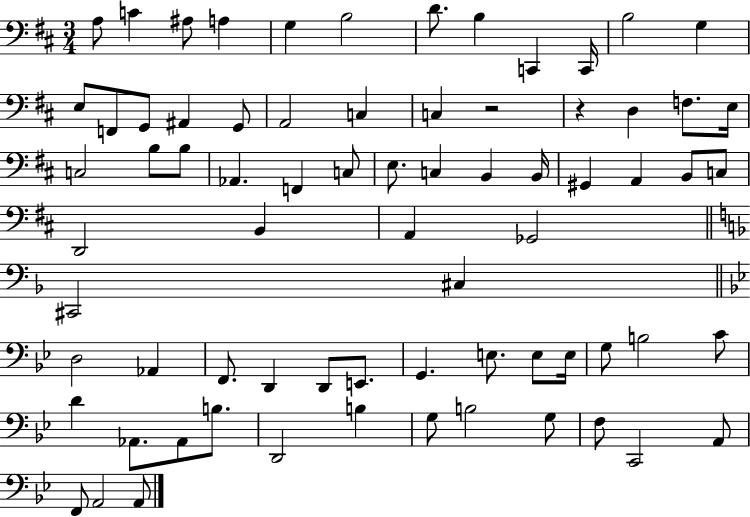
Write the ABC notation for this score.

X:1
T:
M:3/4
L:1/8
K:D clef=bass
A, =C2 ^A, =A,2 | G,2 B,4 | D3/2 B,2 =C,,2 =C,,/2 | B,4 G,2 |
E, =F,, G,, ^A,,2 G,, | A,,4 =C,2 | =C,2 z4 | z2 D,2 =F,3/2 E,/2 |
=C,4 B, B, | _A,,3 =F,,2 =C, | E,3/2 =C,2 B,,2 B,,/2 | ^G,,2 A,,2 B,, =C, |
D,,4 B,,2 | A,,2 _G,,4 ||
K:F clef=bass
^C,,4 ^C,2 ||
K:Gm clef=bass
D,4 _A,,2 | F,,3/2 D,,2 D,, =E,,3/2 | G,,3 =E,3/2 =E, =E,/2 | G, =B,4 C |
D2 _A,,3/2 _A,, =B,3/2 | D,,4 =B,2 | G, =B,4 G, | F, C,,4 A,, |
F,, A,,4 A,, |]